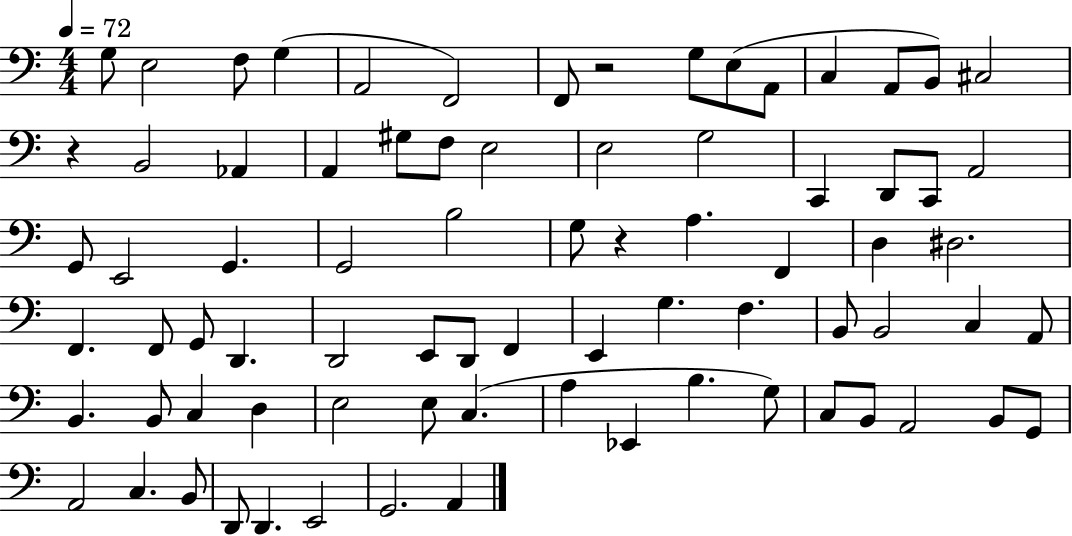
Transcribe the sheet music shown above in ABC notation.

X:1
T:
M:4/4
L:1/8
Q:1/4=72
K:C clef=bass
G, E,4 F, (G,2 | A,,4 F,,4) | F,, z4 G, (E, A,, | C,2 A,, B,,) ^C,4 |
z2 B,,4 _A,,2 | A,,2 ^G, F, E,4 | E,4 G,4 | C,,2 D,, C,, A,,4 |
G,, E,,4 G,,3 | G,,4 B,4 | G, z2 A,3 F,,2 | D,2 ^D,6 |
F,,3 F,, G,, D,,3 | D,,4 E,, D,, F,,2 | E,,2 G,3 F,3 | B,, B,,4 C,2 A,, |
B,,3 B,, C,2 D,2 | E,4 E, (C,3 | A,2 _E,,2 B,3 G,) | C, B,, A,,4 B,, G,, |
A,,4 C,3 B,, | D,, D,,3 E,,4 | G,,6 A,,2 |]